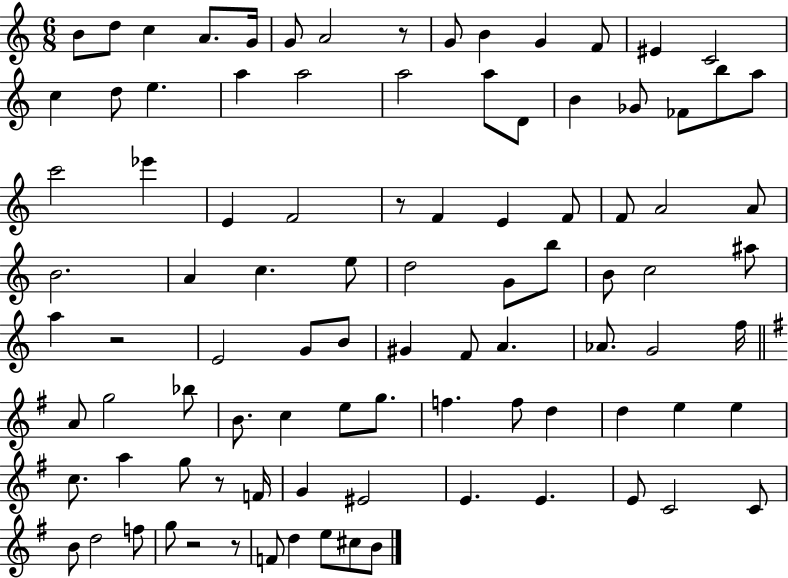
{
  \clef treble
  \numericTimeSignature
  \time 6/8
  \key c \major
  b'8 d''8 c''4 a'8. g'16 | g'8 a'2 r8 | g'8 b'4 g'4 f'8 | eis'4 c'2 | \break c''4 d''8 e''4. | a''4 a''2 | a''2 a''8 d'8 | b'4 ges'8 fes'8 b''8 a''8 | \break c'''2 ees'''4 | e'4 f'2 | r8 f'4 e'4 f'8 | f'8 a'2 a'8 | \break b'2. | a'4 c''4. e''8 | d''2 g'8 b''8 | b'8 c''2 ais''8 | \break a''4 r2 | e'2 g'8 b'8 | gis'4 f'8 a'4. | aes'8. g'2 f''16 | \break \bar "||" \break \key g \major a'8 g''2 bes''8 | b'8. c''4 e''8 g''8. | f''4. f''8 d''4 | d''4 e''4 e''4 | \break c''8. a''4 g''8 r8 f'16 | g'4 eis'2 | e'4. e'4. | e'8 c'2 c'8 | \break b'8 d''2 f''8 | g''8 r2 r8 | f'8 d''4 e''8 cis''8 b'8 | \bar "|."
}